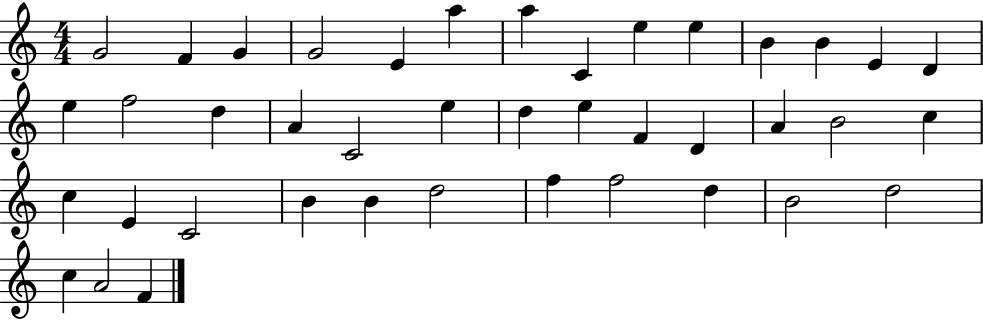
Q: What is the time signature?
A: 4/4